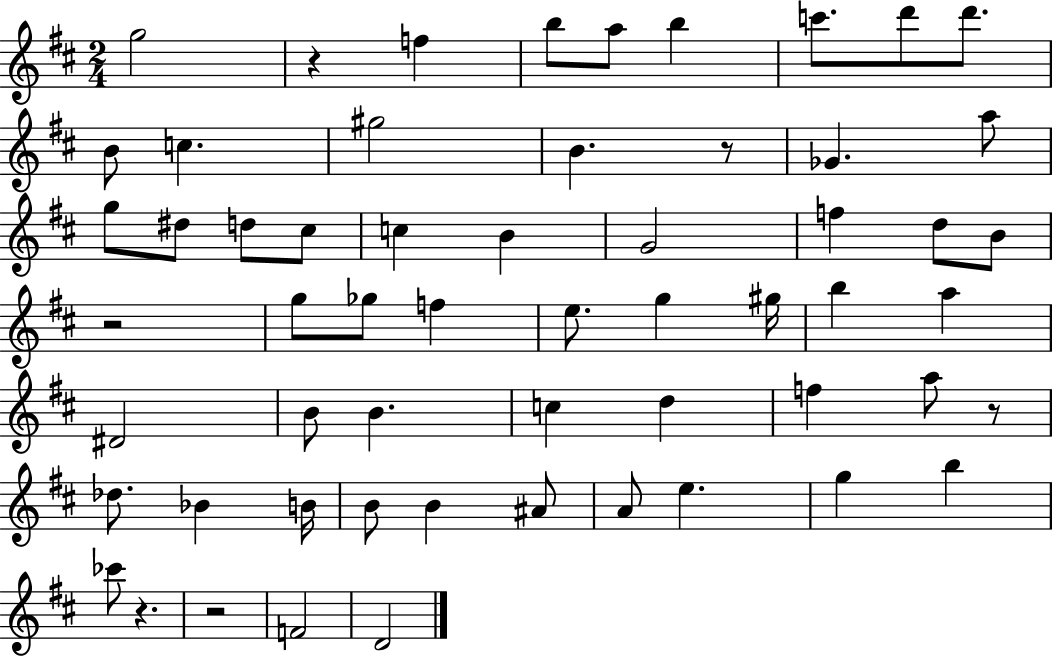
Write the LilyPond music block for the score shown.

{
  \clef treble
  \numericTimeSignature
  \time 2/4
  \key d \major
  g''2 | r4 f''4 | b''8 a''8 b''4 | c'''8. d'''8 d'''8. | \break b'8 c''4. | gis''2 | b'4. r8 | ges'4. a''8 | \break g''8 dis''8 d''8 cis''8 | c''4 b'4 | g'2 | f''4 d''8 b'8 | \break r2 | g''8 ges''8 f''4 | e''8. g''4 gis''16 | b''4 a''4 | \break dis'2 | b'8 b'4. | c''4 d''4 | f''4 a''8 r8 | \break des''8. bes'4 b'16 | b'8 b'4 ais'8 | a'8 e''4. | g''4 b''4 | \break ces'''8 r4. | r2 | f'2 | d'2 | \break \bar "|."
}